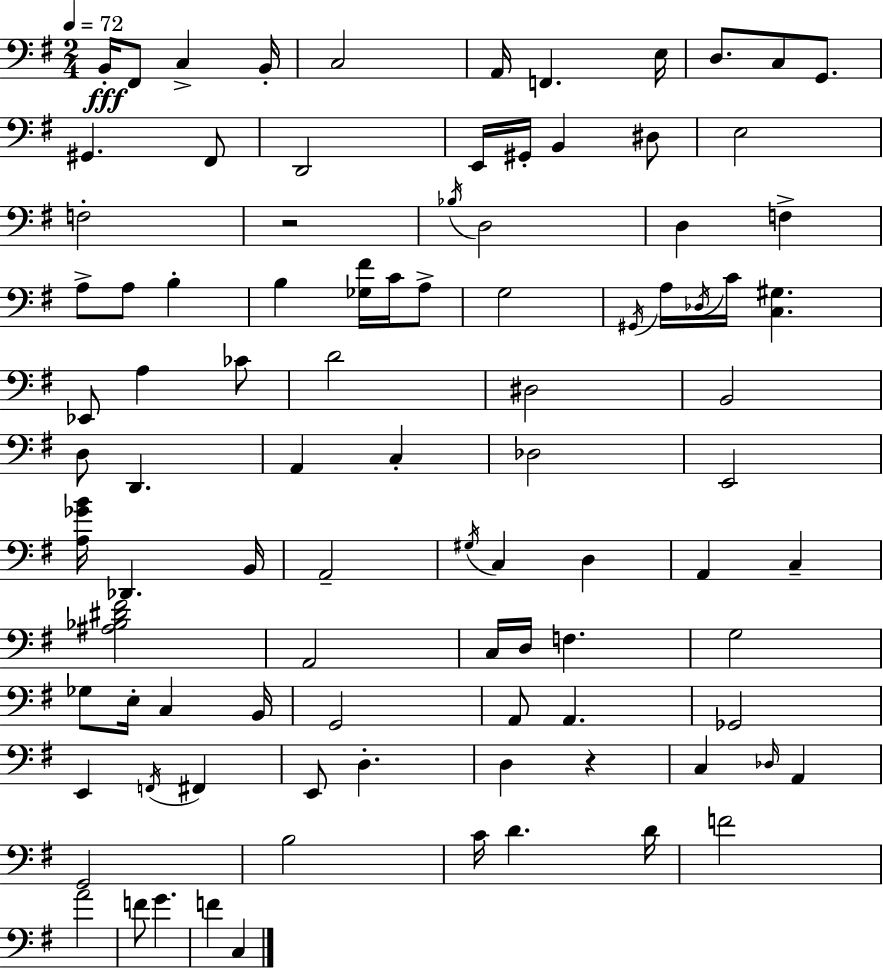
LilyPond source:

{
  \clef bass
  \numericTimeSignature
  \time 2/4
  \key g \major
  \tempo 4 = 72
  b,16-.\fff fis,8 c4-> b,16-. | c2 | a,16 f,4. e16 | d8. c8 g,8. | \break gis,4. fis,8 | d,2 | e,16 gis,16-. b,4 dis8 | e2 | \break f2-. | r2 | \acciaccatura { bes16 } d2 | d4 f4-> | \break a8-> a8 b4-. | b4 <ges fis'>16 c'16 a8-> | g2 | \acciaccatura { gis,16 } a16 \acciaccatura { des16 } c'16 <c gis>4. | \break ees,8 a4 ces'8 | d'2 | dis2 | b,2 | \break d8 d,4. | a,4 c4-. | des2 | e,2 | \break <a ges' b'>16 des,4. b,16 | a,2-- | \acciaccatura { gis16 } c4 d4 | a,4 c4-- | \break <ais bes dis' fis'>2 | a,2 | c16 d16 f4. | g2 | \break ges8 e16-. c4 b,16 | g,2 | a,8 a,4. | ges,2 | \break e,4 \acciaccatura { f,16 } fis,4 | e,8 d4.-. | d4 r4 | c4 \grace { des16 } a,4 | \break g,2 | b2 | c'16 d'4. d'16 | f'2 | \break a'2 | f'8 g'4. | f'4 c4 | \bar "|."
}